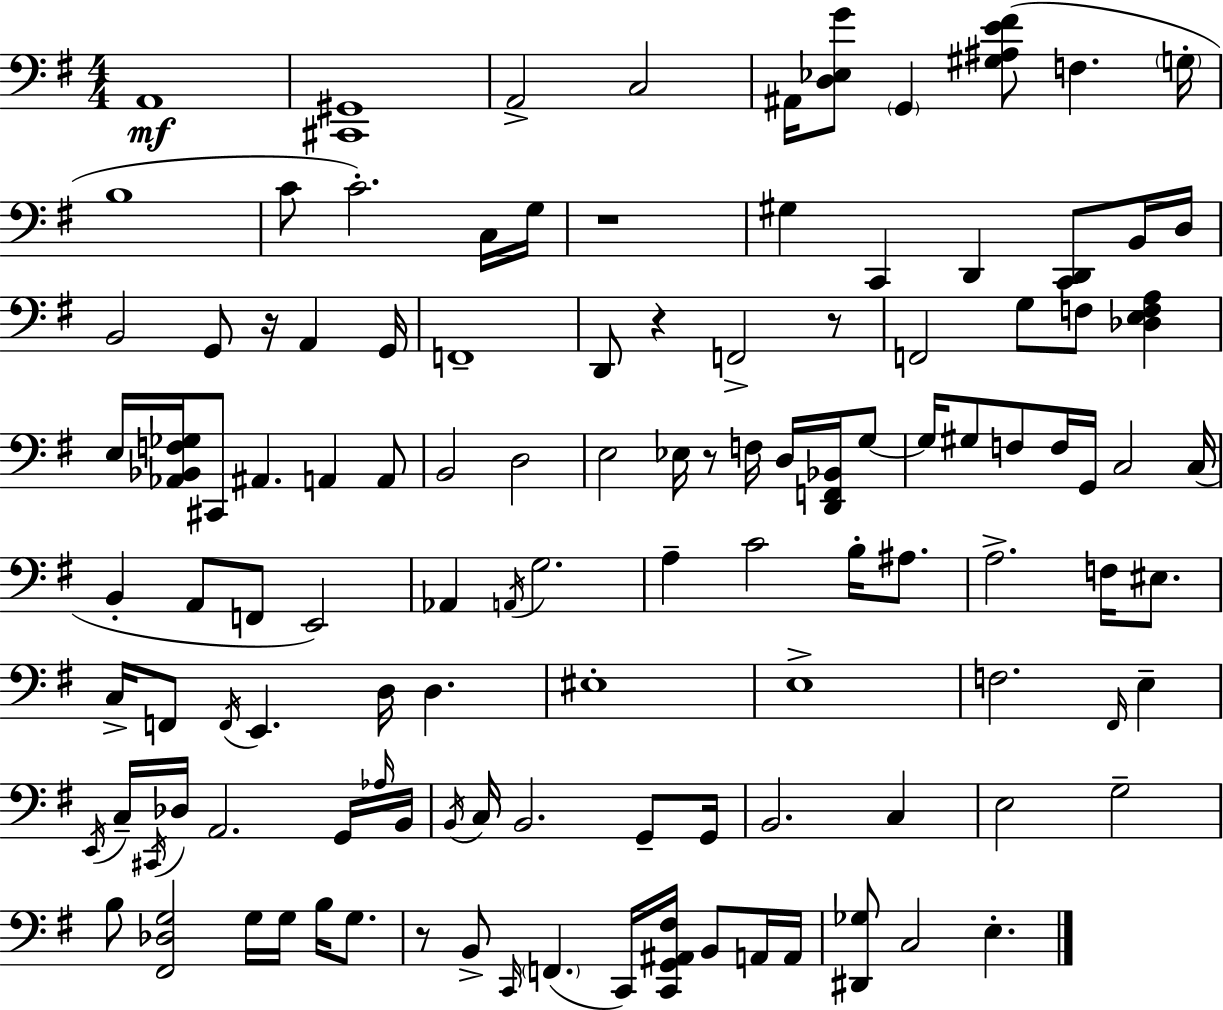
{
  \clef bass
  \numericTimeSignature
  \time 4/4
  \key e \minor
  a,1\mf | <cis, gis,>1 | a,2-> c2 | ais,16 <d ees g'>8 \parenthesize g,4 <gis ais e' fis'>8( f4. \parenthesize g16-. | \break b1 | c'8 c'2.-.) c16 g16 | r1 | gis4 c,4 d,4 <c, d,>8 b,16 d16 | \break b,2 g,8 r16 a,4 g,16 | f,1-- | d,8 r4 f,2-> r8 | f,2 g8 f8 <des e f a>4 | \break e16 <aes, bes, f ges>16 cis,8 ais,4. a,4 a,8 | b,2 d2 | e2 ees16 r8 f16 d16 <d, f, bes,>16 g8~ | g16 gis8 f8 f16 g,16 c2 c16( | \break b,4-. a,8 f,8 e,2) | aes,4 \acciaccatura { a,16 } g2. | a4-- c'2 b16-. ais8. | a2.-> f16 eis8. | \break c16-> f,8 \acciaccatura { f,16 } e,4. d16 d4. | eis1-. | e1-> | f2. \grace { fis,16 } e4-- | \break \acciaccatura { e,16 } c16-- \acciaccatura { cis,16 } des16 a,2. g,16 \grace { aes16 } b,16 | \acciaccatura { b,16 } c16 b,2. g,8-- g,16 | b,2. c4 | e2 g2-- | \break b8 <fis, des g>2 g16 g16 b16 g8. | r8 b,8-> \grace { c,16 }( \parenthesize f,4. c,16) <c, g, ais, fis>16 b,8 a,16 a,16 | <dis, ges>8 c2 e4.-. | \bar "|."
}